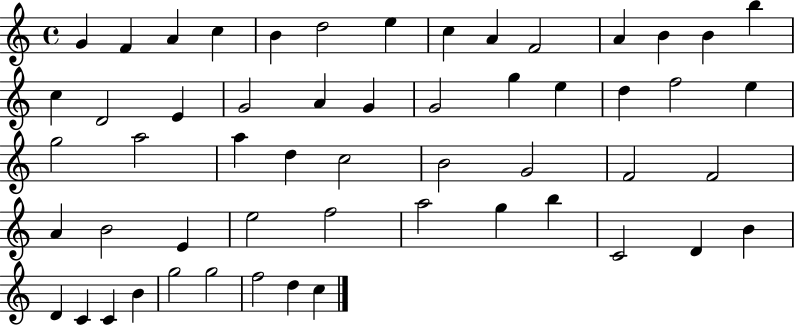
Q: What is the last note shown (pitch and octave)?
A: C5